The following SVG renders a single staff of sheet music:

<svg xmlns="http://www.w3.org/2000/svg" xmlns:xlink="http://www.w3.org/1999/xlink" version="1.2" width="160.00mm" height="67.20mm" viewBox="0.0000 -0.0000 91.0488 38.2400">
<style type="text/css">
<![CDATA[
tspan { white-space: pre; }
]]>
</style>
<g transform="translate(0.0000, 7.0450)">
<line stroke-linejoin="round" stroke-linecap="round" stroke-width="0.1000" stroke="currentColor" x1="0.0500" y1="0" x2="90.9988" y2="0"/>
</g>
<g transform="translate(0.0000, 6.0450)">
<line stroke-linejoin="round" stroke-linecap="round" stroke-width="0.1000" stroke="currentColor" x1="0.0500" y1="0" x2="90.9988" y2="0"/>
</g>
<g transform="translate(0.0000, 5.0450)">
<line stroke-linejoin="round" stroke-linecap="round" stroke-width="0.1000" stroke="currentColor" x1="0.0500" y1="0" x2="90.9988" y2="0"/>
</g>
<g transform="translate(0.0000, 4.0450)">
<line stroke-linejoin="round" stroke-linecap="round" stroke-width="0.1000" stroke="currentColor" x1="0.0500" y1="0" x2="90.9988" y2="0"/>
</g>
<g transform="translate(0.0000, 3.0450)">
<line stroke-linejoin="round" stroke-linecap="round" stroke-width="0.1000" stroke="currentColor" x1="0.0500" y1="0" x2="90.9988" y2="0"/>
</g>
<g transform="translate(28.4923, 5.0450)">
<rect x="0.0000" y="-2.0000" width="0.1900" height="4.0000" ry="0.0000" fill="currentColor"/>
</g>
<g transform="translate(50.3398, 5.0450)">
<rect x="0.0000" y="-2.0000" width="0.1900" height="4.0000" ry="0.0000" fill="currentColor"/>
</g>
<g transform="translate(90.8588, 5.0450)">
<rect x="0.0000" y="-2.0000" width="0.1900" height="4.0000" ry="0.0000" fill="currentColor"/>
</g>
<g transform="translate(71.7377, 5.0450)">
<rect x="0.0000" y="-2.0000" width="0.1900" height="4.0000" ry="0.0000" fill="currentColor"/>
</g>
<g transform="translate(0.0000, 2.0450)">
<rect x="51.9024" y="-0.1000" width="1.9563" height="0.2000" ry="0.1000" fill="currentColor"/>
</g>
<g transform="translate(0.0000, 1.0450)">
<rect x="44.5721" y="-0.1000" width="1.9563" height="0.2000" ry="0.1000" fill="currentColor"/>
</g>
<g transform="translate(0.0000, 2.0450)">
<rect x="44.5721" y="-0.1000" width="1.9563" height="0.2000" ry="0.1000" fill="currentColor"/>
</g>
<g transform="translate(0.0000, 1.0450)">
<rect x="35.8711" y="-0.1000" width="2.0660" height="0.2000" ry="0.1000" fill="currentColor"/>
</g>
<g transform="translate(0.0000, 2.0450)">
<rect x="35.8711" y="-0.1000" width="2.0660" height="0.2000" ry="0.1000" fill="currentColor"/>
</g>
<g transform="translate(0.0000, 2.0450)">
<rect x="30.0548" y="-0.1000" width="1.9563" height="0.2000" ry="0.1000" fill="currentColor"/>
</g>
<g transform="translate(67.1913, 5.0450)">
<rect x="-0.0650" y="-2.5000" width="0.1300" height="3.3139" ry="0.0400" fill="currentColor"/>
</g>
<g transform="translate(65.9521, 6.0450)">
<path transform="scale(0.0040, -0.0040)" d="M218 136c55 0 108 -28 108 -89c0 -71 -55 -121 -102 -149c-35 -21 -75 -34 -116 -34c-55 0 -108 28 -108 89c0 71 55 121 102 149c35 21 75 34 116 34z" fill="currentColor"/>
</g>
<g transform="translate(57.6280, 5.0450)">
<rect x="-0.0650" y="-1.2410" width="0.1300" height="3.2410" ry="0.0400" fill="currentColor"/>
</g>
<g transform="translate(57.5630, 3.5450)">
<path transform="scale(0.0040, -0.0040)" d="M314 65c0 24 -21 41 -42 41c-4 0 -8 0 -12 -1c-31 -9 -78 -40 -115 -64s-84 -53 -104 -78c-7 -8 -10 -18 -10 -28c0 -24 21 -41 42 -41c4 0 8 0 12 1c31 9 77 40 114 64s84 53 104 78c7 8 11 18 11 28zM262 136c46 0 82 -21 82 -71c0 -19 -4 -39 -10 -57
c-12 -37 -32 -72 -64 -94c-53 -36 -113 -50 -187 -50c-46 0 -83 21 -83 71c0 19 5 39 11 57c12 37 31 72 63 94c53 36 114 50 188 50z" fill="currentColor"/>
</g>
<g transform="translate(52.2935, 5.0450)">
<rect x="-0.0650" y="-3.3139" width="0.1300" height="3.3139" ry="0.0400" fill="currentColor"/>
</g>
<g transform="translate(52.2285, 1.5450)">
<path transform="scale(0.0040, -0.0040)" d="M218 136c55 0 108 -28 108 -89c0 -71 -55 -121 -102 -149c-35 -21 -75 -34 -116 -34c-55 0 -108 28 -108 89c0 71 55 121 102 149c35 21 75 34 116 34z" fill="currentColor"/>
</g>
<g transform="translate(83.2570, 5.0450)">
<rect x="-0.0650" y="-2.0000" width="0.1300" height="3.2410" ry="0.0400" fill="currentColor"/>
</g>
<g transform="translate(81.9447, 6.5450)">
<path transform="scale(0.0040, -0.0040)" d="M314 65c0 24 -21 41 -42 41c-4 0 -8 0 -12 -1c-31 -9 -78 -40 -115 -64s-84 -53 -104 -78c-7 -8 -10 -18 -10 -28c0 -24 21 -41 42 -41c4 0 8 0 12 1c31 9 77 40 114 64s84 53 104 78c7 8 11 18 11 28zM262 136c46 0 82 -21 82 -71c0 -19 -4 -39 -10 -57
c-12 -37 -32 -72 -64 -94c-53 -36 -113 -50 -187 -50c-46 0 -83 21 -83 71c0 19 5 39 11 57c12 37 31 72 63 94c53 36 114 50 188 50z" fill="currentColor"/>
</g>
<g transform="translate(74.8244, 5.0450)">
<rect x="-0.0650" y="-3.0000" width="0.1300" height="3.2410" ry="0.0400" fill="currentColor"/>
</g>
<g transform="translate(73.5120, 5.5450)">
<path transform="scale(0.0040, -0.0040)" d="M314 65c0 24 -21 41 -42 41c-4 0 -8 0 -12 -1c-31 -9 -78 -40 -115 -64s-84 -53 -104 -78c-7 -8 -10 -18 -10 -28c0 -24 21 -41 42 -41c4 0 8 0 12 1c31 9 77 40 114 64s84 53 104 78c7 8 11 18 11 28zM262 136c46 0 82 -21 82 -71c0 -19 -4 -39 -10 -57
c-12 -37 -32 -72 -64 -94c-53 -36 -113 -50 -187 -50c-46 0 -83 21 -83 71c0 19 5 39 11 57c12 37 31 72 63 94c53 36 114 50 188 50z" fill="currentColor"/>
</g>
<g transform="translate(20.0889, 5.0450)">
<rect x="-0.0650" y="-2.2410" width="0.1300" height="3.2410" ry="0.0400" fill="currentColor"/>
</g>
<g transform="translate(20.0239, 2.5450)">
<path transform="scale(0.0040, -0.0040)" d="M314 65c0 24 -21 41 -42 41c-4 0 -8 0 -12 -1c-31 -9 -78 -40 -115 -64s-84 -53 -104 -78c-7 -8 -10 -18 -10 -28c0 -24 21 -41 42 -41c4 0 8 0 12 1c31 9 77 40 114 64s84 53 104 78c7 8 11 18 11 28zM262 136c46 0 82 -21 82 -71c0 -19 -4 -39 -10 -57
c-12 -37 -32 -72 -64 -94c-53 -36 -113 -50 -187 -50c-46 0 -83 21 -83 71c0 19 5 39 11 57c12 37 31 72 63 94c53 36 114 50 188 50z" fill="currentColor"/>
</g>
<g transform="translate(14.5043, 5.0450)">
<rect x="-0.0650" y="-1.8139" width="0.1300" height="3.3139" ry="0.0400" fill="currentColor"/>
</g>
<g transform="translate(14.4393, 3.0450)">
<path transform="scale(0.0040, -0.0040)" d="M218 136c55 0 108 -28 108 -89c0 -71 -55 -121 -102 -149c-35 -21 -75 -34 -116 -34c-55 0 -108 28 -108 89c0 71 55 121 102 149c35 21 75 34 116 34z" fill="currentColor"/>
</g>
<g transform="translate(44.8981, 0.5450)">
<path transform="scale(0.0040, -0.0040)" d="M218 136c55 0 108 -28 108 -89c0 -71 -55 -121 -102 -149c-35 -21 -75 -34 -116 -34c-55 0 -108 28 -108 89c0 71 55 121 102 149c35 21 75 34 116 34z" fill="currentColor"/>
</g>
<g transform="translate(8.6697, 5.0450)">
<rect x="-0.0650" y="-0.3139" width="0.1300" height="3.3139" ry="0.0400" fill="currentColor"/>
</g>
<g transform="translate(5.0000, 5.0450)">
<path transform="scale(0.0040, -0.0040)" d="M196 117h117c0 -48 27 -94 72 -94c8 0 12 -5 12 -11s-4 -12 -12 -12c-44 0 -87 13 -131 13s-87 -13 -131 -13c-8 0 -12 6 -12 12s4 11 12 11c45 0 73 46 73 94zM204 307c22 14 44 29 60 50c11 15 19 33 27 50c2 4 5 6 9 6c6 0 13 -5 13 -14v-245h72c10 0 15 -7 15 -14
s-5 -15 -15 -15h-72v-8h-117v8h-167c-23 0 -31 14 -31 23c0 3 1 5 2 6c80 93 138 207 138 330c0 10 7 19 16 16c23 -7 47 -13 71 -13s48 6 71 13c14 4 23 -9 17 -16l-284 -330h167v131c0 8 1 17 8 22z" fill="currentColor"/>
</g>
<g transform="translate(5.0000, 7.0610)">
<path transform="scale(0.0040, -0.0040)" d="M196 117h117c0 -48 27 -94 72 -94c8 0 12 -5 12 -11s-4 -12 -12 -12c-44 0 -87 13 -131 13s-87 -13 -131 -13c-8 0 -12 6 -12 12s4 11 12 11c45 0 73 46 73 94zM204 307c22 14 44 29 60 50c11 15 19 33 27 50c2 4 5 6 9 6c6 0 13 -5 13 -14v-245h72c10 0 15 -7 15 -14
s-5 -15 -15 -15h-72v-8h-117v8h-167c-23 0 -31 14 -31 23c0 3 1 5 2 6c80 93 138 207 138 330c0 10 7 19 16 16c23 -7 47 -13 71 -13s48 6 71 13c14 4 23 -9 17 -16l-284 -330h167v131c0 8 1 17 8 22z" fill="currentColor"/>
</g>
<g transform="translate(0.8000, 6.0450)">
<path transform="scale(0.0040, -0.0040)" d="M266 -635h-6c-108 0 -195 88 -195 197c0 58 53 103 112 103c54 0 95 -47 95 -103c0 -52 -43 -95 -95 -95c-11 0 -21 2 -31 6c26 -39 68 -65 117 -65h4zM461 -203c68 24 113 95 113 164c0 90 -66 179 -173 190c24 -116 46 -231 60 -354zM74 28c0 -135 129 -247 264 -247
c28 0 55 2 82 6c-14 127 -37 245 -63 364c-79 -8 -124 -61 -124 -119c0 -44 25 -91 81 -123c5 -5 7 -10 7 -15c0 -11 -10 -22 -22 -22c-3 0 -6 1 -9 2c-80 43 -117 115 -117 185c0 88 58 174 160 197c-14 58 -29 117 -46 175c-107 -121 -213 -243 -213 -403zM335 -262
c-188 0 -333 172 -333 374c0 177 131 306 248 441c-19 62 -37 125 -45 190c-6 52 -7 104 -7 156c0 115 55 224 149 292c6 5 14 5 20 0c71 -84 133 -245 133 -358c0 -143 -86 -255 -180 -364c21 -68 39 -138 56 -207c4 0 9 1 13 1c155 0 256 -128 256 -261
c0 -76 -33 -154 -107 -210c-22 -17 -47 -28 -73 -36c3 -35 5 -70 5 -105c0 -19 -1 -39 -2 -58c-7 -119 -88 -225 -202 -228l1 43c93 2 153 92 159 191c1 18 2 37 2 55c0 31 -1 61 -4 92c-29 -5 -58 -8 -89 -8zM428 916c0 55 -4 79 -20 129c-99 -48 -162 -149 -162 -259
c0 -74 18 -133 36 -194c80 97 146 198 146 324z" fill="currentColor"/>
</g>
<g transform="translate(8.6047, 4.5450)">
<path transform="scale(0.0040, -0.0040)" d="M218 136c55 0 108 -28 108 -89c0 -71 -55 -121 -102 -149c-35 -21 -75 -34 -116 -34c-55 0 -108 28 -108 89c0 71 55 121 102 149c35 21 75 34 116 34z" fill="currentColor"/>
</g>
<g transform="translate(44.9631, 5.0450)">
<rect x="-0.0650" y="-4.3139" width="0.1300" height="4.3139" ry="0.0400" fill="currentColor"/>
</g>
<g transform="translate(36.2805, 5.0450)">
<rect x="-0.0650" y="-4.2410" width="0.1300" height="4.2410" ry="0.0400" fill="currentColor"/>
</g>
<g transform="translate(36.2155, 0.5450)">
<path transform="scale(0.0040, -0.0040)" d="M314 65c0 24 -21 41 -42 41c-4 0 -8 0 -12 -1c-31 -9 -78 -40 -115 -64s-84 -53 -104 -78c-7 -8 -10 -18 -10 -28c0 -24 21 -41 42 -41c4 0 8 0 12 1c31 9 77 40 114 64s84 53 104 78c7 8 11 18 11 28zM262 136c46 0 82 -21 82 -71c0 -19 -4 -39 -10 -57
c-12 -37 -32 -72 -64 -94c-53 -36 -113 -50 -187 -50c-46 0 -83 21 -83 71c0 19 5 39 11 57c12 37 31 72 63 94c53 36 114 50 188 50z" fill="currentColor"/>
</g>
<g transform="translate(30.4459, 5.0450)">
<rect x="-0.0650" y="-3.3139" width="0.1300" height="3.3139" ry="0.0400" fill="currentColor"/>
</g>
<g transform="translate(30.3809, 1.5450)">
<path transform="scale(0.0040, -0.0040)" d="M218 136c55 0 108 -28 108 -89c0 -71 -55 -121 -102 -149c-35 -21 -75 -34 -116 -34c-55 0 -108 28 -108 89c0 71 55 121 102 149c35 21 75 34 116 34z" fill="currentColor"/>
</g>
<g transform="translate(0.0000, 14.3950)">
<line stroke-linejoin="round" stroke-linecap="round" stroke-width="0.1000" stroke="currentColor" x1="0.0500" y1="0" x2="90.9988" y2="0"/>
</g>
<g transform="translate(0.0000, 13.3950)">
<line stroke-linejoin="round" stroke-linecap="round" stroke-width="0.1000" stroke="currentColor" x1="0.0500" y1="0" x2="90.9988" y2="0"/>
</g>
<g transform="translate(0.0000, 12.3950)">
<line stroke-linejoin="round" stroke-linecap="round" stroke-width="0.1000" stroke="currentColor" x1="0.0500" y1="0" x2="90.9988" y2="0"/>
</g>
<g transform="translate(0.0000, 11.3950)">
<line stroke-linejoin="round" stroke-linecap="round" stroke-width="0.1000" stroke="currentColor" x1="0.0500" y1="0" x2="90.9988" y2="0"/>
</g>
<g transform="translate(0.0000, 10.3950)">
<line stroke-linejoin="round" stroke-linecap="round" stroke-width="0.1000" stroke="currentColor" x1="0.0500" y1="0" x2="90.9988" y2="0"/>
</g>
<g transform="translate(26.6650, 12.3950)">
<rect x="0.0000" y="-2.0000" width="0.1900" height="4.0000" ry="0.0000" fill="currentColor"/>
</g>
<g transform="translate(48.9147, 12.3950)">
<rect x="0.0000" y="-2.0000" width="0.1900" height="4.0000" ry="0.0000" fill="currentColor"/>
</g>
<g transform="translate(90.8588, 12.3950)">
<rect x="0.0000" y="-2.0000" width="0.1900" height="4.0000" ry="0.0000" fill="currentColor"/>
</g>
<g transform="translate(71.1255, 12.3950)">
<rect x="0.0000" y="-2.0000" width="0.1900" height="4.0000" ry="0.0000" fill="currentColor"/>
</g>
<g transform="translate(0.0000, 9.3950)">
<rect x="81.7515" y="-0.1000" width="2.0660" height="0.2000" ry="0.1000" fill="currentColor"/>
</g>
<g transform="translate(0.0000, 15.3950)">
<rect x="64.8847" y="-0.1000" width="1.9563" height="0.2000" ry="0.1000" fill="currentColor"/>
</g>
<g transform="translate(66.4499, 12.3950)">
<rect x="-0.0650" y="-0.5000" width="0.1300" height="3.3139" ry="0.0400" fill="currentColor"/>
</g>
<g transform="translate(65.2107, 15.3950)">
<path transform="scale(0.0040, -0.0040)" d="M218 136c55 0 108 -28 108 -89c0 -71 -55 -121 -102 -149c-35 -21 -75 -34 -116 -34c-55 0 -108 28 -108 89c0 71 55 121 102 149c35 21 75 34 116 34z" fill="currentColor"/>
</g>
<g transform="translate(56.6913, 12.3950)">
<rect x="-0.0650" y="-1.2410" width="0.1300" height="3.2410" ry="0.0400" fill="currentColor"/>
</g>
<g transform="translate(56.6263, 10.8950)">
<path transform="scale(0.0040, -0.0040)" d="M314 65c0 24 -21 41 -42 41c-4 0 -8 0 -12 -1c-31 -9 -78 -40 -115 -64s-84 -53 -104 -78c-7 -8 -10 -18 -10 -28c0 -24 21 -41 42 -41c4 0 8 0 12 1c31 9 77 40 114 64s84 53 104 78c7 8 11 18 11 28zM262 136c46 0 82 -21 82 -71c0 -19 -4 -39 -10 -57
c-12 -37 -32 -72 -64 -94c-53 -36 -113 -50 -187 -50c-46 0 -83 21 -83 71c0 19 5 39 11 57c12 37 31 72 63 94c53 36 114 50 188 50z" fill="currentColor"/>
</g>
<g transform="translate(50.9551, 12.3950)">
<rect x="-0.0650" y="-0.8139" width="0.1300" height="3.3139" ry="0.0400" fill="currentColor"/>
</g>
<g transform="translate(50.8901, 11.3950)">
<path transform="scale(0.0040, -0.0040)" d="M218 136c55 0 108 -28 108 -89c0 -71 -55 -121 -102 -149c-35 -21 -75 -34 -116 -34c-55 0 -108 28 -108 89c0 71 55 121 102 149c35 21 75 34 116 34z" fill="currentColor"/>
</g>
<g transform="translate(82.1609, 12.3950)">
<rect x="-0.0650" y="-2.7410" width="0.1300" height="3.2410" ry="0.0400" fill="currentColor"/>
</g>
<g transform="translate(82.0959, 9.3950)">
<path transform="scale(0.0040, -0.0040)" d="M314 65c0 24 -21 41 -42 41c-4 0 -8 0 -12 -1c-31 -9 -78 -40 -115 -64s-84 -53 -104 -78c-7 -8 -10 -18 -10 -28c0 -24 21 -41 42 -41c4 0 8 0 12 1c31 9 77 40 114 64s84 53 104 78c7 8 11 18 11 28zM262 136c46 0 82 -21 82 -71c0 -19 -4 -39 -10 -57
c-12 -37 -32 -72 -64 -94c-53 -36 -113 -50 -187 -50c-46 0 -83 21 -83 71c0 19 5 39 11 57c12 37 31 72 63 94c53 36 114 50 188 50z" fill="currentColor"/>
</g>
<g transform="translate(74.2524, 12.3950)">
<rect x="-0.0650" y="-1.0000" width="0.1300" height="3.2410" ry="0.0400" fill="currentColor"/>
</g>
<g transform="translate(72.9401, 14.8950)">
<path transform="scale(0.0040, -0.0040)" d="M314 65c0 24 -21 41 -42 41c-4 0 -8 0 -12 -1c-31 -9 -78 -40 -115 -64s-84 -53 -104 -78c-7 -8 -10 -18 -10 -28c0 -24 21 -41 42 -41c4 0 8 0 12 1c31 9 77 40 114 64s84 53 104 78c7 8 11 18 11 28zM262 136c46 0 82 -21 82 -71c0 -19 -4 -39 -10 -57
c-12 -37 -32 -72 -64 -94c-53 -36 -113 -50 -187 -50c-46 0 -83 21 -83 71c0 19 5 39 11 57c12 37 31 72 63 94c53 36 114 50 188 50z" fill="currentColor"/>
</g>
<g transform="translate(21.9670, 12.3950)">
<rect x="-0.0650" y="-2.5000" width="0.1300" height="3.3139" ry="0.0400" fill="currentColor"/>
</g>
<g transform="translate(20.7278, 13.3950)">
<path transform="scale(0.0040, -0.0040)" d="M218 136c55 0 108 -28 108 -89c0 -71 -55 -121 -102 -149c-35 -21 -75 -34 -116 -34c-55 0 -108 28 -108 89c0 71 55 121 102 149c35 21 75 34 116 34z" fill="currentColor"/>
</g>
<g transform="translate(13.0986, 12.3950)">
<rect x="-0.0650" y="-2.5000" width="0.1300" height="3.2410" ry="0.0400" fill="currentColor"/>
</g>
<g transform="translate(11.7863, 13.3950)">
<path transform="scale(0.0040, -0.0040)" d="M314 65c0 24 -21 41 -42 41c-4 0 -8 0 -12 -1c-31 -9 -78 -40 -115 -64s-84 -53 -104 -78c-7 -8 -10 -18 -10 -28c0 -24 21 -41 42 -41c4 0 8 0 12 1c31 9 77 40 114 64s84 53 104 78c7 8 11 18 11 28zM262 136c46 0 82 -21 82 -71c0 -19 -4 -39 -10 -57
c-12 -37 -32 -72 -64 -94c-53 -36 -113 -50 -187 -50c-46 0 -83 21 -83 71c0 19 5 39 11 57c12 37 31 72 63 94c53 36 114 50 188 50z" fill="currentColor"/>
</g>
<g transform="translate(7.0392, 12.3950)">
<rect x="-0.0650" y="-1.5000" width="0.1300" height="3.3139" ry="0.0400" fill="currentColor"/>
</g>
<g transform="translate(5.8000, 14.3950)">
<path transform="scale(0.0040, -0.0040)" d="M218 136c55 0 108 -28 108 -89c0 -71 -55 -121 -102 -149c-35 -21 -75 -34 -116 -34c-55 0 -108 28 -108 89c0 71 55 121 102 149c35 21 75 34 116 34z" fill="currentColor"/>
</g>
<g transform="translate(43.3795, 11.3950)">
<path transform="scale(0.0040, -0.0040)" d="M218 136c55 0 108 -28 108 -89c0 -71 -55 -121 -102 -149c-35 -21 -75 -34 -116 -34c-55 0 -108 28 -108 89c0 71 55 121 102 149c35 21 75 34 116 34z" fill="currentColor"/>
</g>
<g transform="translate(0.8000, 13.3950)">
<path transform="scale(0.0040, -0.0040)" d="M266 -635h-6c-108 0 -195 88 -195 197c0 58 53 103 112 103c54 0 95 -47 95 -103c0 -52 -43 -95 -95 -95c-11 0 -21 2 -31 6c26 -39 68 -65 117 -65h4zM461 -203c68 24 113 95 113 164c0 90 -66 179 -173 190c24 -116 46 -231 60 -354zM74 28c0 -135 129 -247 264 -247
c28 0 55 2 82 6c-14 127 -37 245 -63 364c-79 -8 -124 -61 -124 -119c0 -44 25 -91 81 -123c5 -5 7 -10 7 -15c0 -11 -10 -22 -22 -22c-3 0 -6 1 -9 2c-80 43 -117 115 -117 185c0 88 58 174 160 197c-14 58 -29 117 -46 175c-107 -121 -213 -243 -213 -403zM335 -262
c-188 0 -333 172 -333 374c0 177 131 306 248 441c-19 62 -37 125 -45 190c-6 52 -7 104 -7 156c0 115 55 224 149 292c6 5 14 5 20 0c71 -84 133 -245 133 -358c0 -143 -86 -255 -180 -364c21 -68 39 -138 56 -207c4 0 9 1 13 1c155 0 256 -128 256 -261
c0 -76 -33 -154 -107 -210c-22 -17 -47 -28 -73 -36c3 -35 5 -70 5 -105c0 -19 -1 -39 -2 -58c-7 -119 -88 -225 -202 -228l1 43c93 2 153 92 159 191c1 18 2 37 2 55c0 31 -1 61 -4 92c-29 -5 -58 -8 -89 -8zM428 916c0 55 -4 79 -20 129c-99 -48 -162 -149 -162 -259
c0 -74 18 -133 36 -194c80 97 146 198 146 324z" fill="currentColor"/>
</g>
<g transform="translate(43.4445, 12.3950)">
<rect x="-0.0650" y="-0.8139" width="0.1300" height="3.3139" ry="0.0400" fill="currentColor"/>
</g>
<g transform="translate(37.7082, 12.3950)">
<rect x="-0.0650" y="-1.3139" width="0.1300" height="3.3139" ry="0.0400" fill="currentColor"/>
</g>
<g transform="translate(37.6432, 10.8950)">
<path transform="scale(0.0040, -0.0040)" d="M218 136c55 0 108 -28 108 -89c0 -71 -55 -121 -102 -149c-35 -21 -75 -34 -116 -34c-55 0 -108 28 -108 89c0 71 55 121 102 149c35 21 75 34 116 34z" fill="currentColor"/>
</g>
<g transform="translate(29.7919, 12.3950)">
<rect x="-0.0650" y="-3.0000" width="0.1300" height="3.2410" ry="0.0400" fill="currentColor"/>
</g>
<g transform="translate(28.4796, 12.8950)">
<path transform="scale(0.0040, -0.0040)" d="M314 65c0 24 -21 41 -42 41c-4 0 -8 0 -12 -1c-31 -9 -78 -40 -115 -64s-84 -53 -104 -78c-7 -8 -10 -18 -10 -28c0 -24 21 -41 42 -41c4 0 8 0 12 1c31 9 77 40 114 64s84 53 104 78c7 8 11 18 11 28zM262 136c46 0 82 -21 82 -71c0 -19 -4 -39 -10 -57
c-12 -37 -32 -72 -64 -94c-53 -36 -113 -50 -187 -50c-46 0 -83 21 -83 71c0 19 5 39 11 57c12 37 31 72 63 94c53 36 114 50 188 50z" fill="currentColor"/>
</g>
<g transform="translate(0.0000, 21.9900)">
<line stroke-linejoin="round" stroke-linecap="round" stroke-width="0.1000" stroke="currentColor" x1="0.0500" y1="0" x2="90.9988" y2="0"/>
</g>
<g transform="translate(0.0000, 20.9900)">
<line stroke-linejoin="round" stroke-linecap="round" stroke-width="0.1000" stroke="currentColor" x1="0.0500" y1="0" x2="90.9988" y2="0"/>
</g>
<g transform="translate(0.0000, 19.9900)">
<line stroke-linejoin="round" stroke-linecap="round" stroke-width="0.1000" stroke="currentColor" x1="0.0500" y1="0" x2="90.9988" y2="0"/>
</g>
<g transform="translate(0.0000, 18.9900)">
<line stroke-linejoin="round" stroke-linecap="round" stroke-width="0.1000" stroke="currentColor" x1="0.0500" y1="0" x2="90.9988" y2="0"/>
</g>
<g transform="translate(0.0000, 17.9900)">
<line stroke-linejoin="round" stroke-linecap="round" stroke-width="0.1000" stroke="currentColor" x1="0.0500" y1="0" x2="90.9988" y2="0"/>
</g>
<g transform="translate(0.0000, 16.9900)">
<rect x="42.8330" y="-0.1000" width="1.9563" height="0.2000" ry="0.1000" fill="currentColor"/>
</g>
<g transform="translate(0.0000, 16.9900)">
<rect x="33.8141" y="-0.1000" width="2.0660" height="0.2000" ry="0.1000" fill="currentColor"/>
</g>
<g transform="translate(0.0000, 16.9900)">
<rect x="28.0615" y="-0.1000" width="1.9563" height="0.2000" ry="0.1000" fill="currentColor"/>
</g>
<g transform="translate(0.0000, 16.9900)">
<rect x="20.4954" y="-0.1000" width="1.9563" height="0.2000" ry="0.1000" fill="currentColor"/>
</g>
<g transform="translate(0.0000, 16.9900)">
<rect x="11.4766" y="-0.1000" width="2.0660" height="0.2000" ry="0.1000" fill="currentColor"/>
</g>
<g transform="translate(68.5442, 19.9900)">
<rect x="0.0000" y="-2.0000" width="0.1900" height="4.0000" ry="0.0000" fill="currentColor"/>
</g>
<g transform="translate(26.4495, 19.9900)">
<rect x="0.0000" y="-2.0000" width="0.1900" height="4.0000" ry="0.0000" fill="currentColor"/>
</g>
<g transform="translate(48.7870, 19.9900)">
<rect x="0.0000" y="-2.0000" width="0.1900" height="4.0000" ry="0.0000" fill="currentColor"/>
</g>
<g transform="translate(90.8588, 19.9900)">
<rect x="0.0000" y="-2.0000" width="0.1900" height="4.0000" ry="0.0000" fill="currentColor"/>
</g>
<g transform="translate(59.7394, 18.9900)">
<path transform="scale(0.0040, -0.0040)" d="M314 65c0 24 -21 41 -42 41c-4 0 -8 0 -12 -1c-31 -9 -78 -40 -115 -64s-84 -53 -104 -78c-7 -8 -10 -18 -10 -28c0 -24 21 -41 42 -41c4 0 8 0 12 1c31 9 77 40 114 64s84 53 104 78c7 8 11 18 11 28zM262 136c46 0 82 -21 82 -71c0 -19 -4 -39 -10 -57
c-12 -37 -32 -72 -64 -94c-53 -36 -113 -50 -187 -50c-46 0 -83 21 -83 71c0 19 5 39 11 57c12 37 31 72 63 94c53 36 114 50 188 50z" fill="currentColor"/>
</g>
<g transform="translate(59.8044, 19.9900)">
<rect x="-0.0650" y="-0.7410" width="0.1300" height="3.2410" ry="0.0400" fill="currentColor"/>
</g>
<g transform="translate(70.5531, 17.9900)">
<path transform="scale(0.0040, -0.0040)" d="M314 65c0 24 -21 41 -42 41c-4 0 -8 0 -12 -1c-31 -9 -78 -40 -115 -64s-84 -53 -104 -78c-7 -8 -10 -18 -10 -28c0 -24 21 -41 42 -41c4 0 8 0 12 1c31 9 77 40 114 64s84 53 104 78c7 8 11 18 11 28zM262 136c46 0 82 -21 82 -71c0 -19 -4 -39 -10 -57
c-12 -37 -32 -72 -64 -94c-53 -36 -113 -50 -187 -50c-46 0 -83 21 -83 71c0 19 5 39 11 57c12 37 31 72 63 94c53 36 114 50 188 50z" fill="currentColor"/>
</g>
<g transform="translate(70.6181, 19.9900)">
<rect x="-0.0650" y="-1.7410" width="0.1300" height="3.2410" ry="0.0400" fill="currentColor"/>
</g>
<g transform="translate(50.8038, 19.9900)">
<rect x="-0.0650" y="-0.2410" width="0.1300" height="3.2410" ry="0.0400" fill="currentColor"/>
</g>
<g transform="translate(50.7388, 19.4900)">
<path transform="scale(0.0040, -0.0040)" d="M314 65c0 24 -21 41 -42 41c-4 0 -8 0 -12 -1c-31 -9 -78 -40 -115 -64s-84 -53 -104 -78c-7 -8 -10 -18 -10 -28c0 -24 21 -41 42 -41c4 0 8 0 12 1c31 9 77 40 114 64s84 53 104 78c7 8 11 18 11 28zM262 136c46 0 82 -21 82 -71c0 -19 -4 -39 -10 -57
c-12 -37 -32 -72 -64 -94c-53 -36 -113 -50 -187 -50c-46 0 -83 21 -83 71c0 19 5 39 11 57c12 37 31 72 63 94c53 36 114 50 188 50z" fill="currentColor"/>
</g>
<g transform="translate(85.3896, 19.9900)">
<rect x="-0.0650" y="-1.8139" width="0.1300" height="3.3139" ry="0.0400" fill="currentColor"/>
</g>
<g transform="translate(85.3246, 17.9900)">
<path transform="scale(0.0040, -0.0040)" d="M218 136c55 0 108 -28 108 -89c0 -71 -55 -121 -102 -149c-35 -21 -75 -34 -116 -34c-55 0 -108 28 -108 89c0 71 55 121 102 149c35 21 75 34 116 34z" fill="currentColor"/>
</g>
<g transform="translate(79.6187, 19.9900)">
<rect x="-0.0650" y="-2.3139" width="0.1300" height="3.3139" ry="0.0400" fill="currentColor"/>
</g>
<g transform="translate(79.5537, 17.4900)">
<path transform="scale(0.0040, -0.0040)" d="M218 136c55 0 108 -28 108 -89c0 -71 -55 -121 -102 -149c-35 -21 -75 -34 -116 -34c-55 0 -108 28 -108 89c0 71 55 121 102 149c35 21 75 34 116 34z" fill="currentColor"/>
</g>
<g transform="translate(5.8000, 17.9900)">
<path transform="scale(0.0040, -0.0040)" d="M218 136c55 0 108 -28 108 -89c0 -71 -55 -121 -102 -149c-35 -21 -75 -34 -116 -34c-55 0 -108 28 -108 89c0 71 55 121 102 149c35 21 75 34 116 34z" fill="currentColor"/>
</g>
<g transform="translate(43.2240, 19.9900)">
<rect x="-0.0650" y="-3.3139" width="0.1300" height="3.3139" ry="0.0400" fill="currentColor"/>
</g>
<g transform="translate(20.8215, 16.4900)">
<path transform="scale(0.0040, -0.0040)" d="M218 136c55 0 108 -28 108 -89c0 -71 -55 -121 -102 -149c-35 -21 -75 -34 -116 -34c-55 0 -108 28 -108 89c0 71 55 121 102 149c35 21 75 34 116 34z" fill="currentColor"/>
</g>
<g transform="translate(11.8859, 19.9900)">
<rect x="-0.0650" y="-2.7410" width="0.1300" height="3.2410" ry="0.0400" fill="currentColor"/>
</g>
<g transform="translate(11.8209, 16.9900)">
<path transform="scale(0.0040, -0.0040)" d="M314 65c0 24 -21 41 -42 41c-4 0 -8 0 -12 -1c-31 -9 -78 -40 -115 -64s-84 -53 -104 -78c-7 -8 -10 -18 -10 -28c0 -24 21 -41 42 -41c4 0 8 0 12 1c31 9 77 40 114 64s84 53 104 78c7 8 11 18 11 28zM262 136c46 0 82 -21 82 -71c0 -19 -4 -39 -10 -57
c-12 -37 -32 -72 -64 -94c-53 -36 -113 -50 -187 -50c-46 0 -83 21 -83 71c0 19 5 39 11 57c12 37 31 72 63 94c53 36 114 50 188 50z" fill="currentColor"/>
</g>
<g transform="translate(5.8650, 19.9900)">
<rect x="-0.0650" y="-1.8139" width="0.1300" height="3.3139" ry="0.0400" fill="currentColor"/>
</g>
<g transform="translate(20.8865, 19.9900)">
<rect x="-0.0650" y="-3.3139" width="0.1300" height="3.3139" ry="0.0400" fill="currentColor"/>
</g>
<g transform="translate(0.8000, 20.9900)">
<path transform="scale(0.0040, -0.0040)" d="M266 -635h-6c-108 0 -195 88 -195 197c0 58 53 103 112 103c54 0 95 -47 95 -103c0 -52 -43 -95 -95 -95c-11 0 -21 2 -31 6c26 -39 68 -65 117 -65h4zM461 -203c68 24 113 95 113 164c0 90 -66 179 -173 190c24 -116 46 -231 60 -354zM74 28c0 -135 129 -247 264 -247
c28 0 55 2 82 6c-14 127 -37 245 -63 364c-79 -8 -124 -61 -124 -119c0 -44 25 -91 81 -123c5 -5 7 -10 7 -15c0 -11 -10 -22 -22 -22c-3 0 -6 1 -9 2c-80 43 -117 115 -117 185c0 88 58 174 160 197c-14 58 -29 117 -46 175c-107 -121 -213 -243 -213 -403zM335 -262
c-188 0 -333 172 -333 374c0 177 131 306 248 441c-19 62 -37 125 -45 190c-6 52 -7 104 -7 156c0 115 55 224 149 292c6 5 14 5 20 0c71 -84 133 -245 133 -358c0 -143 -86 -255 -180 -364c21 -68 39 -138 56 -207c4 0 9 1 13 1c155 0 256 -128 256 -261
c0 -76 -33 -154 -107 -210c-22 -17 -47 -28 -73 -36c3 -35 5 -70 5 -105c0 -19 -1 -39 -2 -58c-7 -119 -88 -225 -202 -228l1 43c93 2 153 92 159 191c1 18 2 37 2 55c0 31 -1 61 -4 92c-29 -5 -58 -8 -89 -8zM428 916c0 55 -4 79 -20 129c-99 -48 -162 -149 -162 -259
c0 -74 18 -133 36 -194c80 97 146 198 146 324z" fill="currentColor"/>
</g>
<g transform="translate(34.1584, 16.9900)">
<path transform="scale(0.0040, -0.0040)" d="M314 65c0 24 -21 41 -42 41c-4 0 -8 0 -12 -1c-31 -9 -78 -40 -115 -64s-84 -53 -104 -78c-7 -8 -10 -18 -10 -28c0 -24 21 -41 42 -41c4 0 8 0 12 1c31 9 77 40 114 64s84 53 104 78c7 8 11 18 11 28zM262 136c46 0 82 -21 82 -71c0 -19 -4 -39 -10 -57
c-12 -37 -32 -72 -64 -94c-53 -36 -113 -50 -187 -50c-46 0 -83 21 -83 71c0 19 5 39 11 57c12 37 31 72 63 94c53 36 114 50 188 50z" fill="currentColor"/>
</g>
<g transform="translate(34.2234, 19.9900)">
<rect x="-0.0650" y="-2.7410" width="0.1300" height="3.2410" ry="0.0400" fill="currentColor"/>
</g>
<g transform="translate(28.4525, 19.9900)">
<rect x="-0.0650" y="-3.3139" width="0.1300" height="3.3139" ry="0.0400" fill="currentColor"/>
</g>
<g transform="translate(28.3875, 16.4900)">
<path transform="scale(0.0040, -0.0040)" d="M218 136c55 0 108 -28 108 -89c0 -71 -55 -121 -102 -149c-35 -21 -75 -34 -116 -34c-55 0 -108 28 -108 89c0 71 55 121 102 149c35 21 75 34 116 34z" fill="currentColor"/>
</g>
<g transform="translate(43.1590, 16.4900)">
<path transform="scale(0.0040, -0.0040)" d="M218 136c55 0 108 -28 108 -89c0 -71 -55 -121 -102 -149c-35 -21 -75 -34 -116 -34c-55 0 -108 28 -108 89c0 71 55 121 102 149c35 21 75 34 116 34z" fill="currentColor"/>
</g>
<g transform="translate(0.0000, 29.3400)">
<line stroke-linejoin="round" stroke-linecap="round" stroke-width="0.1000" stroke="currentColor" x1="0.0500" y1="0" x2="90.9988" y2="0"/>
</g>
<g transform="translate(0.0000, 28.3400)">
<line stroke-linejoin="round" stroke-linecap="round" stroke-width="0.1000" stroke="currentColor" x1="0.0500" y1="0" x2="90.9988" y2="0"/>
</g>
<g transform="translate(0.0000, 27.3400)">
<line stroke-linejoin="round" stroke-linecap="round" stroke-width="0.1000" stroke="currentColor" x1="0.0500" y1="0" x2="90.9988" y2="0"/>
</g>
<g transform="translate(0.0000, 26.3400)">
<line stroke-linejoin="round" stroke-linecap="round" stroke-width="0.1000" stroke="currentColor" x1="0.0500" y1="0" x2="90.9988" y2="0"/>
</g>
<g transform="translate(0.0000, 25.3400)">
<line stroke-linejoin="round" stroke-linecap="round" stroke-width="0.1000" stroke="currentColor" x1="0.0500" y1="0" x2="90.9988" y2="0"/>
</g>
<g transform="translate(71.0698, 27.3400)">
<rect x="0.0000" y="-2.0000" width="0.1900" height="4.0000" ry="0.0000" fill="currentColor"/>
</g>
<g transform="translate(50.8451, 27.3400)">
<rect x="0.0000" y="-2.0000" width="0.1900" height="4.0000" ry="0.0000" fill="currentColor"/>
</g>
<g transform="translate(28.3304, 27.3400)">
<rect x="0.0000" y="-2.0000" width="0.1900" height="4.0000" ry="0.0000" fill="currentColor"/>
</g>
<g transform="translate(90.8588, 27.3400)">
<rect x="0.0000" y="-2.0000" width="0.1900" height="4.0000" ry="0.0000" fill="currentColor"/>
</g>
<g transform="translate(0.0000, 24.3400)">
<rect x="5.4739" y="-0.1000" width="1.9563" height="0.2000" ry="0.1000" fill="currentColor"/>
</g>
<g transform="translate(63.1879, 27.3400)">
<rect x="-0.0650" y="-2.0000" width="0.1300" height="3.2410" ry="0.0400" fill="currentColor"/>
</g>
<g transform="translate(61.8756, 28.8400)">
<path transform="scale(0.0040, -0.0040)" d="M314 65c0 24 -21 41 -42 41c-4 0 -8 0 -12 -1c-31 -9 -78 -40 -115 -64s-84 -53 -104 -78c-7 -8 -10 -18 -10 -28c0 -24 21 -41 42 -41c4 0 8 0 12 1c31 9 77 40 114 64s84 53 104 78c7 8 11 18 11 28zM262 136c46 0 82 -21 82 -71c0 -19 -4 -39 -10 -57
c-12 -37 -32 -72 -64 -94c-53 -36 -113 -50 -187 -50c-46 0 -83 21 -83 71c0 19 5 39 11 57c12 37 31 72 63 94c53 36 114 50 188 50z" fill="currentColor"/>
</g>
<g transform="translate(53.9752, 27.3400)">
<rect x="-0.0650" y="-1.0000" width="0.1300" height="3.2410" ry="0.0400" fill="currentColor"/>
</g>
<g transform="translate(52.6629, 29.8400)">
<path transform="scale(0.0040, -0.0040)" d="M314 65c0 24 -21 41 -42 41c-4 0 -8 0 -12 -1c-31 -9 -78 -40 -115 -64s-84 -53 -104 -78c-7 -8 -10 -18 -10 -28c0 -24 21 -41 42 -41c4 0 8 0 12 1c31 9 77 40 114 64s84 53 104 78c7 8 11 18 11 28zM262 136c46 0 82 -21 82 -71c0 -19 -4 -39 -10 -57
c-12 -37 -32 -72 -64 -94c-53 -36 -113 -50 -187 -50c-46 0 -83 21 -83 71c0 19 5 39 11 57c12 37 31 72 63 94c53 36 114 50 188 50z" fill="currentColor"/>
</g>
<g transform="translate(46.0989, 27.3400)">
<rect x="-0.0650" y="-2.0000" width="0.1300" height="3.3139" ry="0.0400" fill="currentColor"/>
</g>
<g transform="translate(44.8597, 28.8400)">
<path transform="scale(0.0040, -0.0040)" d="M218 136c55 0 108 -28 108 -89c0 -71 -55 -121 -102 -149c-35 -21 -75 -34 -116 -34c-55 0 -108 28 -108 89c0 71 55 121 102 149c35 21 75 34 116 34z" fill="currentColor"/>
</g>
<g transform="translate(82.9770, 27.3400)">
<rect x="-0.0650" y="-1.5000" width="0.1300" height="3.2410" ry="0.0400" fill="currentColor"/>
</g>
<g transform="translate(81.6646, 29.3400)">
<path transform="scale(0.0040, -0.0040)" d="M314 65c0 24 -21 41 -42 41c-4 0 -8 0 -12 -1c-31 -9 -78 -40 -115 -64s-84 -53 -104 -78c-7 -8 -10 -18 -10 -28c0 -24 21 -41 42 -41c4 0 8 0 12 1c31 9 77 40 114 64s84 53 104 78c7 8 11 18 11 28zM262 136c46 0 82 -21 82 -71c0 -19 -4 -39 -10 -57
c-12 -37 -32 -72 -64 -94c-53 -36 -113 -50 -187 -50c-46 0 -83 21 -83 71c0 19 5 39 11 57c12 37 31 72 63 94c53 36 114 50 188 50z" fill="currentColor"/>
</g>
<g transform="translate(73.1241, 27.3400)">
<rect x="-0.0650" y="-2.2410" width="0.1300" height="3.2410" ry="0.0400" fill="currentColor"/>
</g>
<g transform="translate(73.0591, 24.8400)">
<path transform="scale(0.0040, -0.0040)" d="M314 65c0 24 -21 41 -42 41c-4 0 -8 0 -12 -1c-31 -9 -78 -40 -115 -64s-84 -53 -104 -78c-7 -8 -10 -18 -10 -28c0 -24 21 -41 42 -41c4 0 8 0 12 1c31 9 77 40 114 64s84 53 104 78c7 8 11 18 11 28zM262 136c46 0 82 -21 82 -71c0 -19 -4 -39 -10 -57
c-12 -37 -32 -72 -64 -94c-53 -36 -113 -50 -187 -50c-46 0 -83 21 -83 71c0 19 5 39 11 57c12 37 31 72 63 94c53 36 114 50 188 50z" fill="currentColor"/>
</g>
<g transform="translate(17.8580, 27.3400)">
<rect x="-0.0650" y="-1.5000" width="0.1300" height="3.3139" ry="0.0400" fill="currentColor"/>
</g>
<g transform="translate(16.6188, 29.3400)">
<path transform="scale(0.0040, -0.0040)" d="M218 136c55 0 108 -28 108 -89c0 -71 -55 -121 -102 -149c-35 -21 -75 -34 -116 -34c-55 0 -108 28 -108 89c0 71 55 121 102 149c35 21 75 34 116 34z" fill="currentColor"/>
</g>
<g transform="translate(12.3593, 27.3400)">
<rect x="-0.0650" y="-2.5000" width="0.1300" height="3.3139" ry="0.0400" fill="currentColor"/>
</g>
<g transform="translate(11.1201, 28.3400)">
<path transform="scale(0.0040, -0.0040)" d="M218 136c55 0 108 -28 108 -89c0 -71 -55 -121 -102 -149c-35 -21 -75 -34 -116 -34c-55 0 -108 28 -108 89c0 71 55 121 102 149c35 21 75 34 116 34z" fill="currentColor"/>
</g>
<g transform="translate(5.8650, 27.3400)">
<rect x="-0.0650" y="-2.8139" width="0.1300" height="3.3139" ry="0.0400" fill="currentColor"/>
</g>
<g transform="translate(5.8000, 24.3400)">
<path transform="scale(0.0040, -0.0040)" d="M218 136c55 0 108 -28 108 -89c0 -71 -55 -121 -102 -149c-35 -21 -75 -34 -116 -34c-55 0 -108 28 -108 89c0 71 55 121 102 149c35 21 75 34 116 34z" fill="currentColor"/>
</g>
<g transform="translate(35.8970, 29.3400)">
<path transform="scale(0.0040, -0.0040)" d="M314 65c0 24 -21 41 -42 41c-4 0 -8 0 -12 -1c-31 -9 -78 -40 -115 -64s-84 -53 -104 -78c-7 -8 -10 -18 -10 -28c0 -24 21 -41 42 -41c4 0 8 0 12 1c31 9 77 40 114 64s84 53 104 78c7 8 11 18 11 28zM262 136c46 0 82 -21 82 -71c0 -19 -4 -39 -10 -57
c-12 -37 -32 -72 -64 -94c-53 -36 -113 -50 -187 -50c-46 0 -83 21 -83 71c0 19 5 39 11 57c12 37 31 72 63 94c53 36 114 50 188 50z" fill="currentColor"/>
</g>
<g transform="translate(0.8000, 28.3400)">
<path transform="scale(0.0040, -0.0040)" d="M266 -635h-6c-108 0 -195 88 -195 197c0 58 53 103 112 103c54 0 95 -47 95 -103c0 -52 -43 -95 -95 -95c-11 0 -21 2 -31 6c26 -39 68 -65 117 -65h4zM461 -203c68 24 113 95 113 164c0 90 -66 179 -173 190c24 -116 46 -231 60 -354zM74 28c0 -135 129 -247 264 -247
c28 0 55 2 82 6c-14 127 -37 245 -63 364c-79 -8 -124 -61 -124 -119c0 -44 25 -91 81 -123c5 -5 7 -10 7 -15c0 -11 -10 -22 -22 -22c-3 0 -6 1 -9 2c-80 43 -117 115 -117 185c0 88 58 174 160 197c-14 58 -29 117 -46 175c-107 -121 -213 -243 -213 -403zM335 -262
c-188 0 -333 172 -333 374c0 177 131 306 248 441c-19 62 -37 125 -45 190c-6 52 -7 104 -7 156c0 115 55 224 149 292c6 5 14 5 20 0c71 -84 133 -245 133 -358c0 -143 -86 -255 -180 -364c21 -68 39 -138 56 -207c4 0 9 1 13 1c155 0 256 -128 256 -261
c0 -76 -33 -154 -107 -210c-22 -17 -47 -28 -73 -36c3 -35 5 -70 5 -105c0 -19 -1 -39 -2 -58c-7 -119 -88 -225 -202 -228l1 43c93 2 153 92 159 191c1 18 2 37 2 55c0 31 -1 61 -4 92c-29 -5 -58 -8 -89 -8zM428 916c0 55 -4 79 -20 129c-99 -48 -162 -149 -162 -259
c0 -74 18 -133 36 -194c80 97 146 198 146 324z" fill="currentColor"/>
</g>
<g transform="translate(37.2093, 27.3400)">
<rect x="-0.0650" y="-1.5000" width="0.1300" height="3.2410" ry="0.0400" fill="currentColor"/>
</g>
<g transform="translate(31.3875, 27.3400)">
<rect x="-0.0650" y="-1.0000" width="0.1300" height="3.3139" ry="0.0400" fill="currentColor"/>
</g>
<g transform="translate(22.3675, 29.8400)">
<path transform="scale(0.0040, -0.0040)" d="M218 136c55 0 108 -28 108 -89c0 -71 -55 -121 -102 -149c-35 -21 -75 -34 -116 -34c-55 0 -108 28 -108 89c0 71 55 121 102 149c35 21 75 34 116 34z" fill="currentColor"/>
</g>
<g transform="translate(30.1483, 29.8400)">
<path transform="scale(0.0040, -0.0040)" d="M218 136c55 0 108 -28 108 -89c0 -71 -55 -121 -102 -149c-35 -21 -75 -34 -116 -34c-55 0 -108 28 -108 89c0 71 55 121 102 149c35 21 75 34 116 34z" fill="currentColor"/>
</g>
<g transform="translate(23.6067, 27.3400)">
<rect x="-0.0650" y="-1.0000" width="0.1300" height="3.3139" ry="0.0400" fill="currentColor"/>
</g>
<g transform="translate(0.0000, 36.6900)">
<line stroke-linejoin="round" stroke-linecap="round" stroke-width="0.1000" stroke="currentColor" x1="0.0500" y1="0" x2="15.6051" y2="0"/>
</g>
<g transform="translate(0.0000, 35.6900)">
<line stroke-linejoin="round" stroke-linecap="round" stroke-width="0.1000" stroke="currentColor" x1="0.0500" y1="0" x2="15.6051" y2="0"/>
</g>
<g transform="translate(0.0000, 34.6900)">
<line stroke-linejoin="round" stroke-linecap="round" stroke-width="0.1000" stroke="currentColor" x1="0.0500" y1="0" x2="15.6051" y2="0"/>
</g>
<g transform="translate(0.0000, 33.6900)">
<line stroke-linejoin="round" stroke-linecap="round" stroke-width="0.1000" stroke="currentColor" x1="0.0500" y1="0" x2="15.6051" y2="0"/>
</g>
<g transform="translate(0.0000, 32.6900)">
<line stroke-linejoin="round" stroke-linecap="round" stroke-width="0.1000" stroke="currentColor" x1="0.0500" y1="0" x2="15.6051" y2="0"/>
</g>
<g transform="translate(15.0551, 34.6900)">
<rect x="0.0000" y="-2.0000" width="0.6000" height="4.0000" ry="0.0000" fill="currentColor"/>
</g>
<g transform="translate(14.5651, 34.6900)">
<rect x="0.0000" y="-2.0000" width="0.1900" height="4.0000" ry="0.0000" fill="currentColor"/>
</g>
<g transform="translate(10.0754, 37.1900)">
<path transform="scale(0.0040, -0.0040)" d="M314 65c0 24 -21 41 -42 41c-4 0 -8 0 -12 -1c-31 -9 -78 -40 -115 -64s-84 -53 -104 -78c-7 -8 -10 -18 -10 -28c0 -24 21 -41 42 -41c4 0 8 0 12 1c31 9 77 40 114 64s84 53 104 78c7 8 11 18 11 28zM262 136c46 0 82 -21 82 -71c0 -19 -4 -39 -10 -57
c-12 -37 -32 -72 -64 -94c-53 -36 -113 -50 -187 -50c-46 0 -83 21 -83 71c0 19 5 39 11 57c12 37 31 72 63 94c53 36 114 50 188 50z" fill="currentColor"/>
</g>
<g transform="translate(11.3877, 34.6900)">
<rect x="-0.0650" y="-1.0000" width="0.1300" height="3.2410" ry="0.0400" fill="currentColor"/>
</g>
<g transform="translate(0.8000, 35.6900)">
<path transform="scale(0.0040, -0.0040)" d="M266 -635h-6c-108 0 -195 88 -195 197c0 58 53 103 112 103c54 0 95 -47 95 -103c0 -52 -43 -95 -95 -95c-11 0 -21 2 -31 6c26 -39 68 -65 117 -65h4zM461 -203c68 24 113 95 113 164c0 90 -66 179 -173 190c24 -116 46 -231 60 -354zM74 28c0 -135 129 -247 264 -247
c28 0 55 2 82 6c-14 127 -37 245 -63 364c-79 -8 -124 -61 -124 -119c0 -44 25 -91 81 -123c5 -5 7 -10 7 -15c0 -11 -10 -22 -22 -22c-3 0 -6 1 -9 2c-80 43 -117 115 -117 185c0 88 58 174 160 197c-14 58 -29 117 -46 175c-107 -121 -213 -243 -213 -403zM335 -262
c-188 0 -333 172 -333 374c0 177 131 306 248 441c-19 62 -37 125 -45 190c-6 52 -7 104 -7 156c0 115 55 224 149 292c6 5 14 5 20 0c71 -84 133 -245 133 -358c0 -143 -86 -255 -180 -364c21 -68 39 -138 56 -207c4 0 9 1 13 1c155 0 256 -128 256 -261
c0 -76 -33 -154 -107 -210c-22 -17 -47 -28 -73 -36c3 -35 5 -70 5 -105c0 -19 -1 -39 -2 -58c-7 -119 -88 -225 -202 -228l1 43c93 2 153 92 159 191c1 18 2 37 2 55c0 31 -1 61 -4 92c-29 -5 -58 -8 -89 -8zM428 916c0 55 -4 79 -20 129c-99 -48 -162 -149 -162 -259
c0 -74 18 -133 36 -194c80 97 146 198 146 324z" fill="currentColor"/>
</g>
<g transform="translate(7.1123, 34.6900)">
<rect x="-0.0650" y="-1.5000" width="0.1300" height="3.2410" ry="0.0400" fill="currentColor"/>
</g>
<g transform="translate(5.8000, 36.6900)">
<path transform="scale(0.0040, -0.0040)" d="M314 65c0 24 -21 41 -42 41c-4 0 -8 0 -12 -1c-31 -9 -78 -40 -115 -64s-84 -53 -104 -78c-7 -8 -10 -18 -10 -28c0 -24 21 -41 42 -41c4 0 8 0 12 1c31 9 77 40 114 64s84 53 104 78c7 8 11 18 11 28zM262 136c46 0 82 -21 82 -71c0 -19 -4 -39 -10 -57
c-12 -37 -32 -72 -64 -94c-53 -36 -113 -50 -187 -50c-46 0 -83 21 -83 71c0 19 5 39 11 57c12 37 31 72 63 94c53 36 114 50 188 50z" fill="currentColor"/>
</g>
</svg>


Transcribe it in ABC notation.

X:1
T:
M:4/4
L:1/8
K:C
c2 f2 g4 | b2 d'4 d'2 | b2 e4 G2 | A4 F4 |
E2 G4 G2 | A4 e2 d2 | d2 e4 C2 | D4 a4 |
f2 a4 b2 | b2 a4 b2 | c4 d4 | f4 g2 f2 |
a2 G2 E2 D2 | D2 E4 F2 | D4 F4 | g4 E4 |
E4 D4 |]